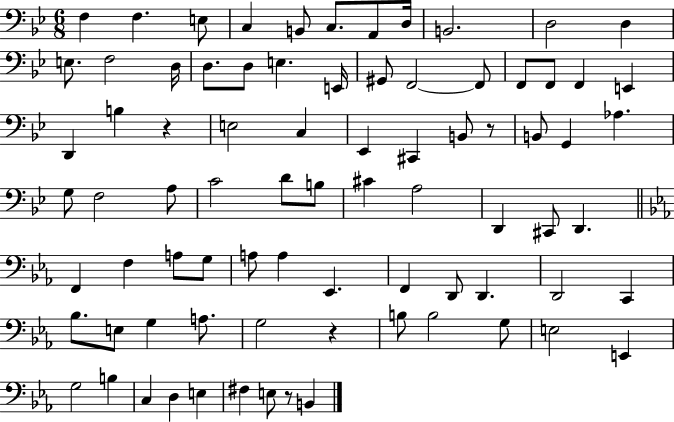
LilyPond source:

{
  \clef bass
  \numericTimeSignature
  \time 6/8
  \key bes \major
  f4 f4. e8 | c4 b,8 c8. a,8 d16 | b,2. | d2 d4 | \break e8. f2 d16 | d8. d8 e4. e,16 | gis,8 f,2~ f,8 | f,8 f,8 f,4 e,4 | \break d,4 b4 r4 | e2 c4 | ees,4 cis,4 b,8 r8 | b,8 g,4 aes4. | \break g8 f2 a8 | c'2 d'8 b8 | cis'4 a2 | d,4 cis,8 d,4. | \break \bar "||" \break \key ees \major f,4 f4 a8 g8 | a8 a4 ees,4. | f,4 d,8 d,4. | d,2 c,4 | \break bes8. e8 g4 a8. | g2 r4 | b8 b2 g8 | e2 e,4 | \break g2 b4 | c4 d4 e4 | fis4 e8 r8 b,4 | \bar "|."
}